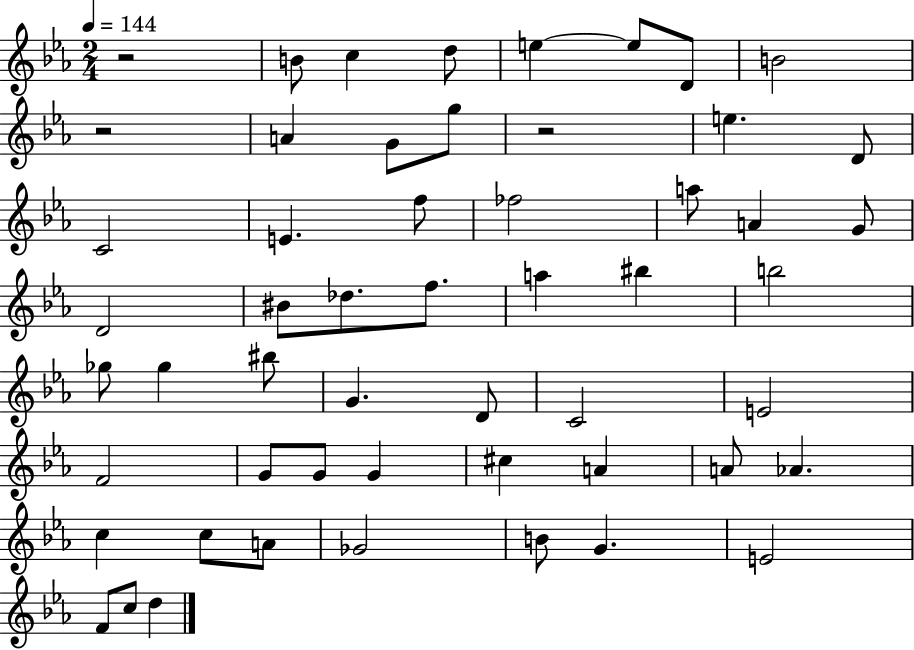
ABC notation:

X:1
T:
M:2/4
L:1/8
Q:1/4=144
K:Eb
z4 | =B c2 d | =e2- =e D | =B4 |
z4 | =A2 G g | z4 | =e3 D |
C4 | =E3 f | _f4 | =a =A2 G |
D4 | ^B _d3/2 f3/2 | =a2 ^b2 | =b4 |
_g _g2 ^b | G3 D | C4 | =E4 |
F4 | G G G2 | ^c2 =A2 | =A _A3 |
c2 c =A | _G4 | =B G3 | =E4 |
F c d2 |]